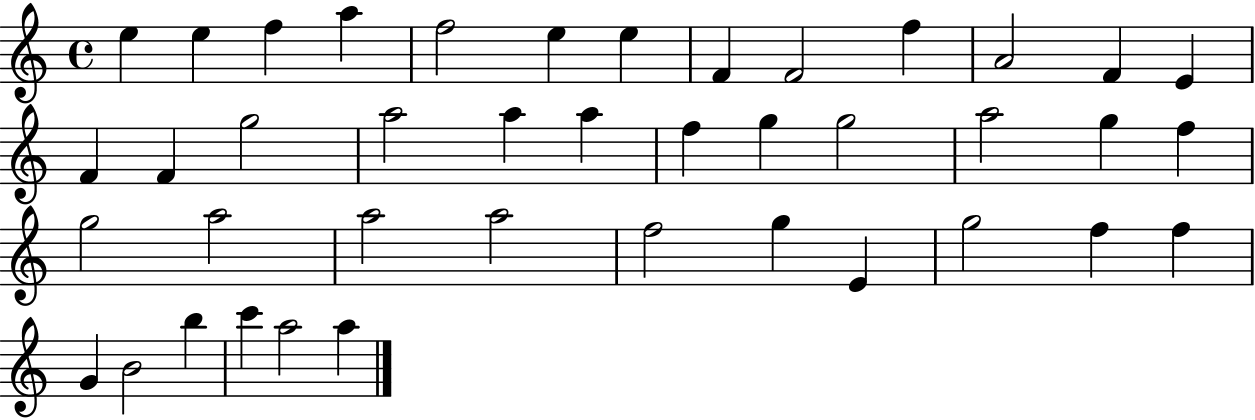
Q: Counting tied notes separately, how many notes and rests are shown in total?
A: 41